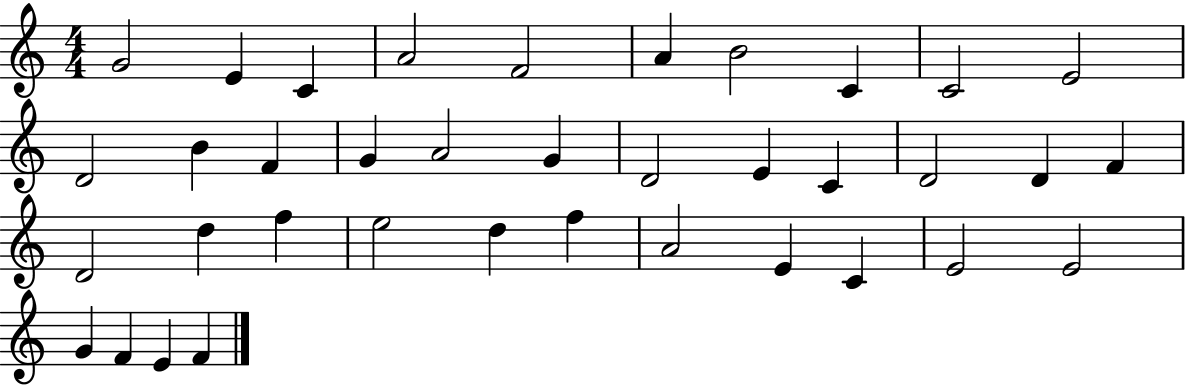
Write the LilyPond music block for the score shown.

{
  \clef treble
  \numericTimeSignature
  \time 4/4
  \key c \major
  g'2 e'4 c'4 | a'2 f'2 | a'4 b'2 c'4 | c'2 e'2 | \break d'2 b'4 f'4 | g'4 a'2 g'4 | d'2 e'4 c'4 | d'2 d'4 f'4 | \break d'2 d''4 f''4 | e''2 d''4 f''4 | a'2 e'4 c'4 | e'2 e'2 | \break g'4 f'4 e'4 f'4 | \bar "|."
}